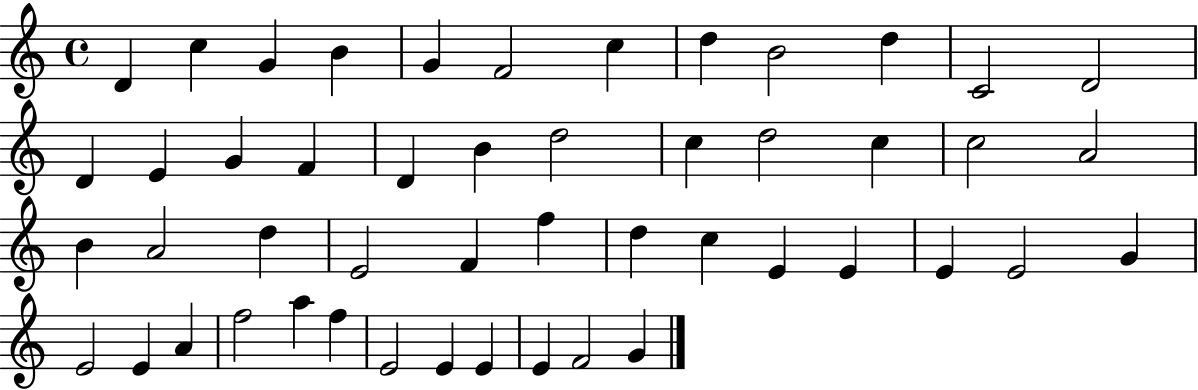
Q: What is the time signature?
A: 4/4